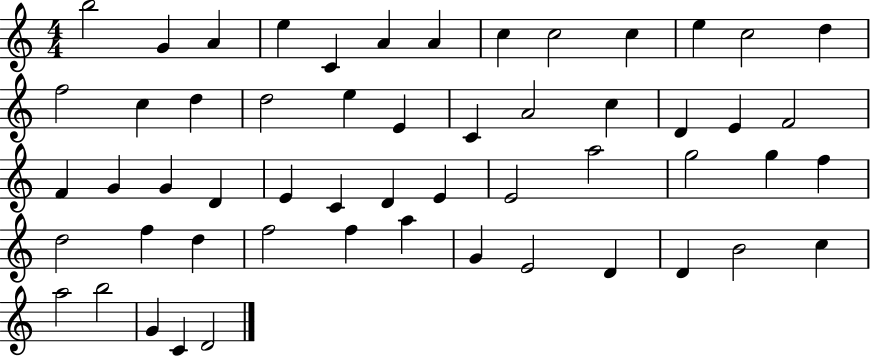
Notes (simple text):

B5/h G4/q A4/q E5/q C4/q A4/q A4/q C5/q C5/h C5/q E5/q C5/h D5/q F5/h C5/q D5/q D5/h E5/q E4/q C4/q A4/h C5/q D4/q E4/q F4/h F4/q G4/q G4/q D4/q E4/q C4/q D4/q E4/q E4/h A5/h G5/h G5/q F5/q D5/h F5/q D5/q F5/h F5/q A5/q G4/q E4/h D4/q D4/q B4/h C5/q A5/h B5/h G4/q C4/q D4/h